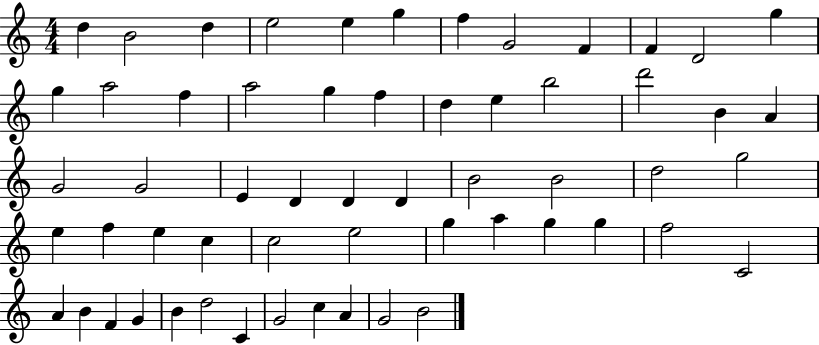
{
  \clef treble
  \numericTimeSignature
  \time 4/4
  \key c \major
  d''4 b'2 d''4 | e''2 e''4 g''4 | f''4 g'2 f'4 | f'4 d'2 g''4 | \break g''4 a''2 f''4 | a''2 g''4 f''4 | d''4 e''4 b''2 | d'''2 b'4 a'4 | \break g'2 g'2 | e'4 d'4 d'4 d'4 | b'2 b'2 | d''2 g''2 | \break e''4 f''4 e''4 c''4 | c''2 e''2 | g''4 a''4 g''4 g''4 | f''2 c'2 | \break a'4 b'4 f'4 g'4 | b'4 d''2 c'4 | g'2 c''4 a'4 | g'2 b'2 | \break \bar "|."
}